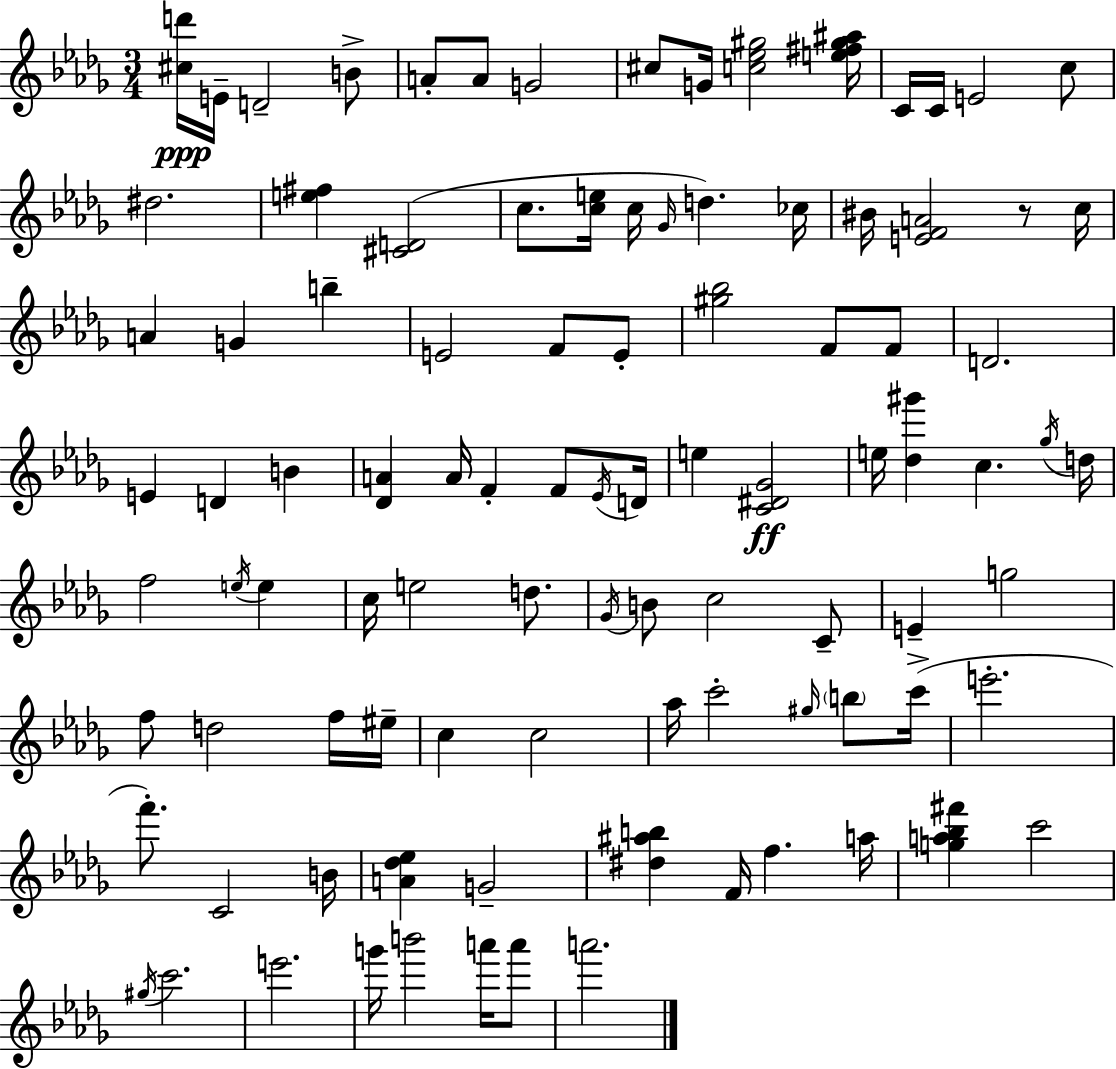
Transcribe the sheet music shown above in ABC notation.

X:1
T:
M:3/4
L:1/8
K:Bbm
!ppp![^c=d']/2 !tenuto!=E/2 !tenuto!=D4 !accent!=B | .=A =A =G4 | ^c =G/2 [=ce^g]4 [=e^f^g^a]/2 | C/2 C/2 =E4 c |
^d6 | [=e^f]2 ([^C=D]4 | c3/2 [c=e]/2 c/2 {G/2} =d3) _c/2 | ^B/2 [=EF=A]4 z c/2 |
=A2 =G2 !tenuto!=b2 | =E4 F .=E | [^gb]4 F F | =D6 |
=E2 =D2 =B2 | [D=A]2 =A/2 .F2 F {/E/2} =D/2 | =e2 !ff![C^DG]4 | =e/2 [d^g']2 c3 {/_g/2} =d/2 |
f4 {/=e/2} =e2 | c/2 =e4 =d3/2 | {/G/2} =B c4 !tenuto!C | !tenuto!=E2 =g4 |
f =d4 f/2 !tenuto!^e/2 | c2 c4 | a/2 .c'4 {^g/2} =b (!accent!c'/2 | .=e'6 |
.f'3/2) C4 =B/2 | [=Ade]2 !tenuto!=G4 | [^d^a=b]2 F/2 f3 =a/2 | [=g=ab^f']2 c'4 |
{/^g/2} c'6 | =e'6 | =g'/2 =b'4 =a'/2 =a' | =a'6 |]